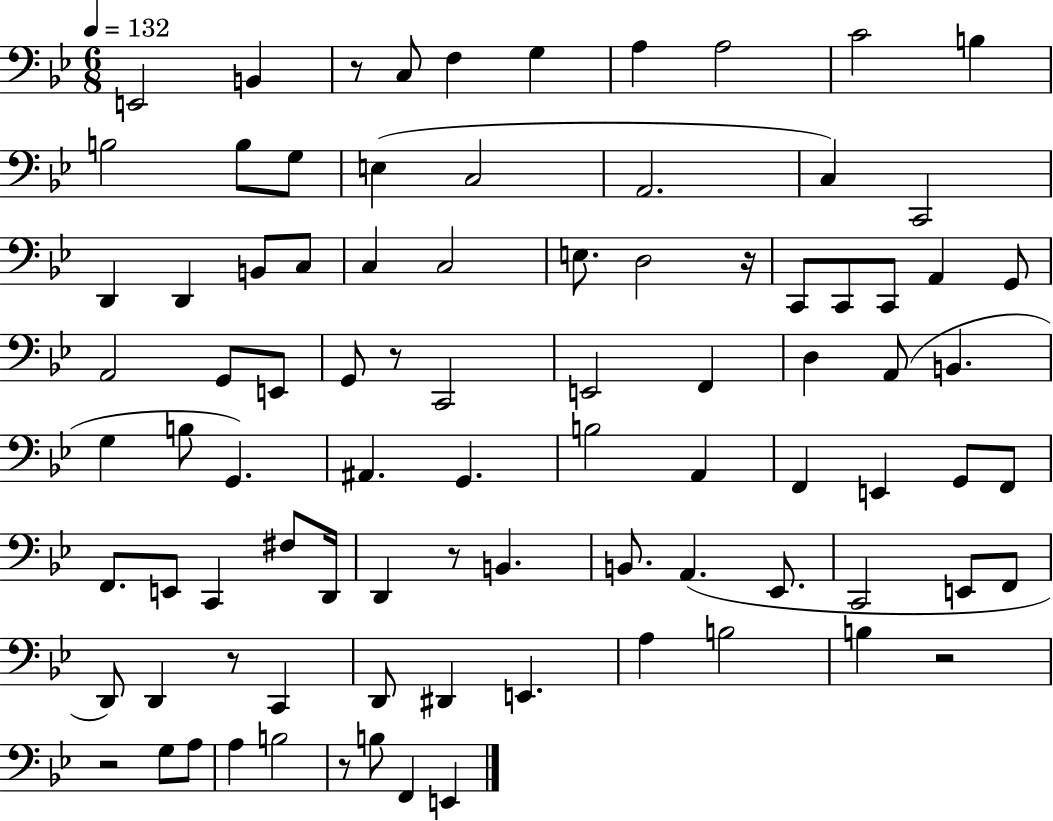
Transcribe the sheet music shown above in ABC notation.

X:1
T:
M:6/8
L:1/8
Q:1/4=132
K:Bb clef=bass
=E,,4 =B,,2 | z C, F,2 G,2 | A,2 A,4 | C4 =B,2 |
=B,4 =B, G, | (=E,2 C,4 | A,,6 | C,2) C,,4 |
D,,2 D,,2 =B,, C, | C,2 C,4 | =E,3/2 D,4 z/2 | C,, C,, C,, A,,2 G,, |
A,,4 G,, =E,, | G,, z C,,4 | =E,,4 F,,2 | D,2 (A,, =B,,3 |
G,2 =B, G,,3) | ^A,,3 G,,3 | =B,4 A,,2 | F,,2 =E,,2 G,, F,, |
F,,3/2 =E,, C,,2 ^F, D,,/2 | D,,2 z =B,,3 | =B,,3/2 (A,,3 E,,3/2 | C,,4 =E,, F,, |
D,,) D,,2 z C,,2 | D,, ^D,,2 =E,,3 | A,2 =B,4 | =B,2 z4 |
z4 G, A, | A,2 =B,4 | z =B, F,,2 =E,,2 |]